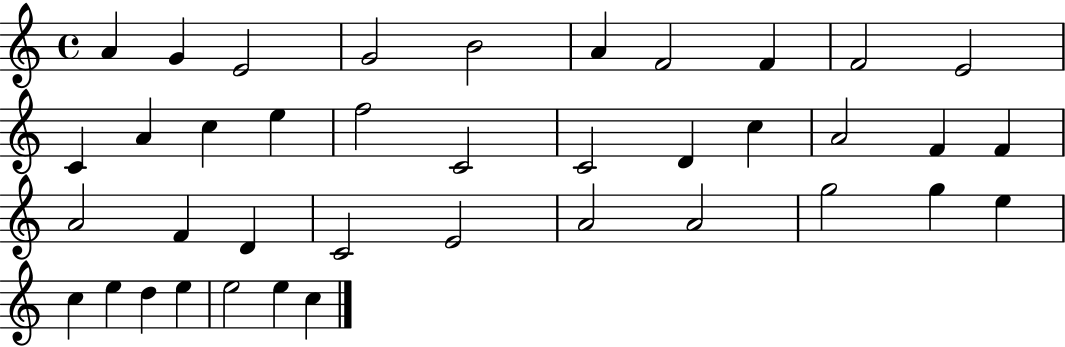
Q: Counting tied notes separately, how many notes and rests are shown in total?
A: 39